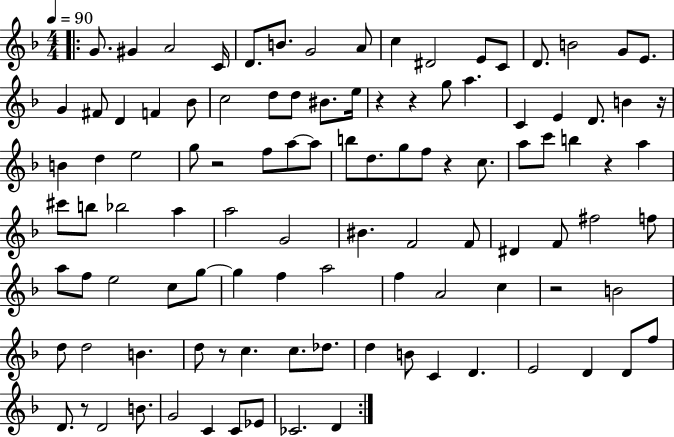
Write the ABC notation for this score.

X:1
T:
M:4/4
L:1/8
Q:1/4=90
K:F
|: G3/2 ^G2 A4 C/2 | D3/2 =B3/2 G4 A | c2 ^D4 E C | D3/2 =B4 G E3/2 |
G2 ^F D2 =F2 B | c4 d d ^B3/2 e/2 | z2 z2 g a3 | C2 E2 D3/2 =B2 z/2 |
=B2 d2 e4 | g z4 f a- a | =b d3/2 g f z2 c3/2 | a c' =b2 z2 a2 |
^c' =b _b4 a2 | a4 G4 | ^B3 F4 F | ^D2 F ^f4 =f |
a f e4 c g- | g2 f2 a4 | f2 A4 c2 | z4 =B4 |
d d4 =B3 | d z c3 c3/2 _d3/2 | d2 =B C2 D3 | E4 D2 D f |
D3/2 z D4 =B3/2 | G4 C2 C _E | _C6 D2 :|